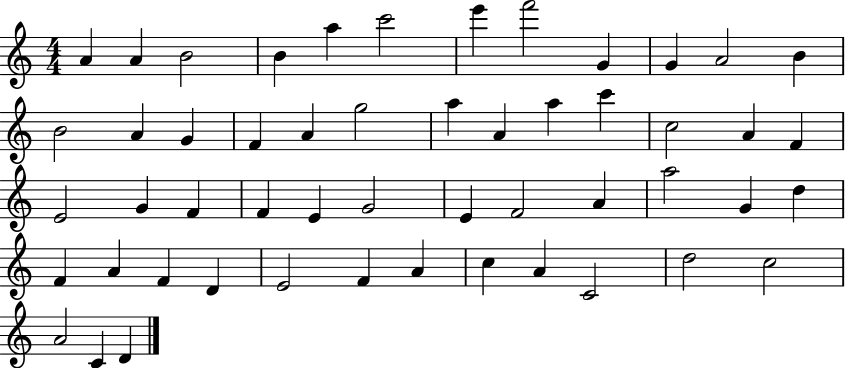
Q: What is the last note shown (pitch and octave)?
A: D4